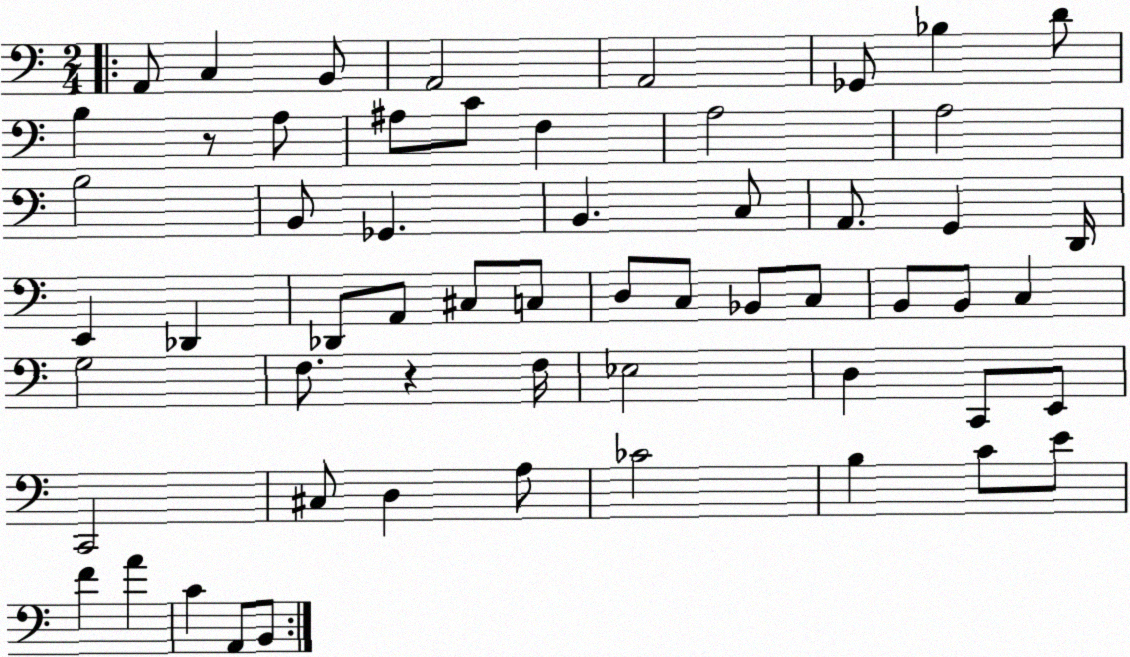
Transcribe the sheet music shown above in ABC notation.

X:1
T:
M:2/4
L:1/8
K:C clef=bass
|: A,, C,2 B,, | A,,4 | A,,4 | _G,, _B,2 D |
B,2 z A, | ^A, C F,2 | A,4 | A,4 |
B,4 | B,, _G,,3 | B,,3 C, | A,,3/2 G,,2 D,,/2 |
E,,2 _D,,2 | _D,, A,, ^C, =C, | D, C, _B,, C, | B,, B,, C,2 |
G,4 | F,3/2 z2 F,/2 | _E,4 | D,2 C,, E,, |
C,,4 | ^C, D,2 A, | _C4 | B,2 C E |
F2 A2 | C2 A,, B,, :|